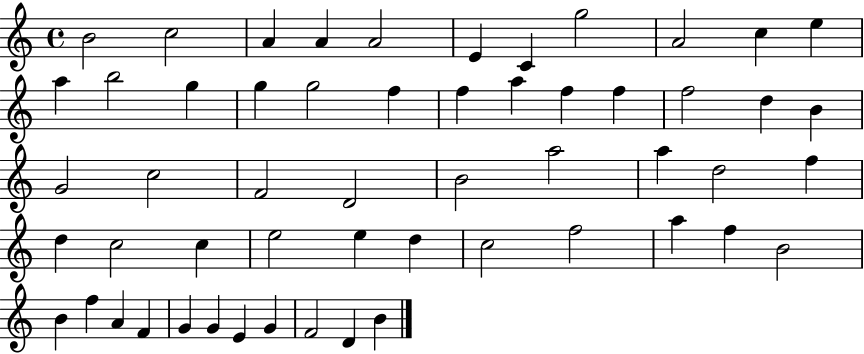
B4/h C5/h A4/q A4/q A4/h E4/q C4/q G5/h A4/h C5/q E5/q A5/q B5/h G5/q G5/q G5/h F5/q F5/q A5/q F5/q F5/q F5/h D5/q B4/q G4/h C5/h F4/h D4/h B4/h A5/h A5/q D5/h F5/q D5/q C5/h C5/q E5/h E5/q D5/q C5/h F5/h A5/q F5/q B4/h B4/q F5/q A4/q F4/q G4/q G4/q E4/q G4/q F4/h D4/q B4/q